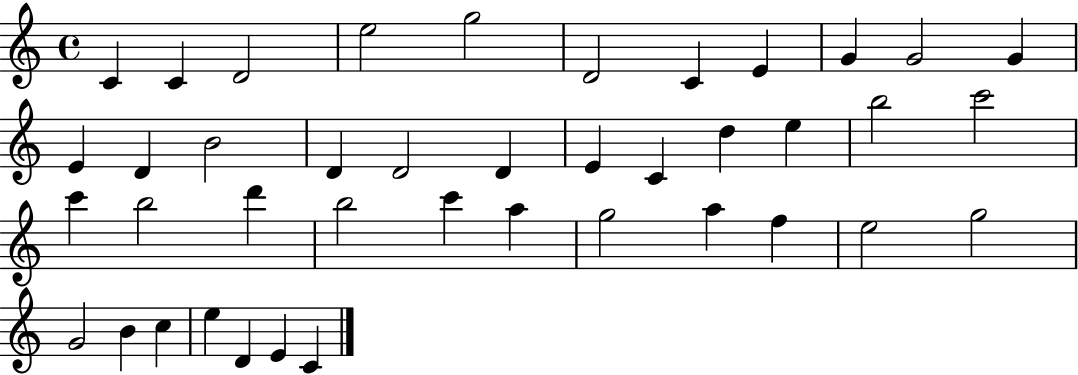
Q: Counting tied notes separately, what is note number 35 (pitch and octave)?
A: G4